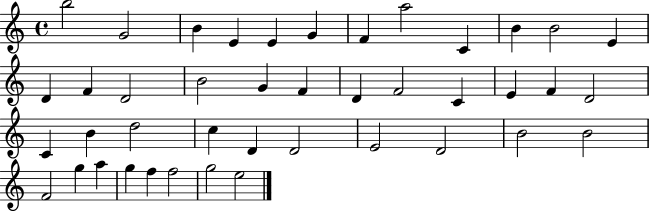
{
  \clef treble
  \time 4/4
  \defaultTimeSignature
  \key c \major
  b''2 g'2 | b'4 e'4 e'4 g'4 | f'4 a''2 c'4 | b'4 b'2 e'4 | \break d'4 f'4 d'2 | b'2 g'4 f'4 | d'4 f'2 c'4 | e'4 f'4 d'2 | \break c'4 b'4 d''2 | c''4 d'4 d'2 | e'2 d'2 | b'2 b'2 | \break f'2 g''4 a''4 | g''4 f''4 f''2 | g''2 e''2 | \bar "|."
}